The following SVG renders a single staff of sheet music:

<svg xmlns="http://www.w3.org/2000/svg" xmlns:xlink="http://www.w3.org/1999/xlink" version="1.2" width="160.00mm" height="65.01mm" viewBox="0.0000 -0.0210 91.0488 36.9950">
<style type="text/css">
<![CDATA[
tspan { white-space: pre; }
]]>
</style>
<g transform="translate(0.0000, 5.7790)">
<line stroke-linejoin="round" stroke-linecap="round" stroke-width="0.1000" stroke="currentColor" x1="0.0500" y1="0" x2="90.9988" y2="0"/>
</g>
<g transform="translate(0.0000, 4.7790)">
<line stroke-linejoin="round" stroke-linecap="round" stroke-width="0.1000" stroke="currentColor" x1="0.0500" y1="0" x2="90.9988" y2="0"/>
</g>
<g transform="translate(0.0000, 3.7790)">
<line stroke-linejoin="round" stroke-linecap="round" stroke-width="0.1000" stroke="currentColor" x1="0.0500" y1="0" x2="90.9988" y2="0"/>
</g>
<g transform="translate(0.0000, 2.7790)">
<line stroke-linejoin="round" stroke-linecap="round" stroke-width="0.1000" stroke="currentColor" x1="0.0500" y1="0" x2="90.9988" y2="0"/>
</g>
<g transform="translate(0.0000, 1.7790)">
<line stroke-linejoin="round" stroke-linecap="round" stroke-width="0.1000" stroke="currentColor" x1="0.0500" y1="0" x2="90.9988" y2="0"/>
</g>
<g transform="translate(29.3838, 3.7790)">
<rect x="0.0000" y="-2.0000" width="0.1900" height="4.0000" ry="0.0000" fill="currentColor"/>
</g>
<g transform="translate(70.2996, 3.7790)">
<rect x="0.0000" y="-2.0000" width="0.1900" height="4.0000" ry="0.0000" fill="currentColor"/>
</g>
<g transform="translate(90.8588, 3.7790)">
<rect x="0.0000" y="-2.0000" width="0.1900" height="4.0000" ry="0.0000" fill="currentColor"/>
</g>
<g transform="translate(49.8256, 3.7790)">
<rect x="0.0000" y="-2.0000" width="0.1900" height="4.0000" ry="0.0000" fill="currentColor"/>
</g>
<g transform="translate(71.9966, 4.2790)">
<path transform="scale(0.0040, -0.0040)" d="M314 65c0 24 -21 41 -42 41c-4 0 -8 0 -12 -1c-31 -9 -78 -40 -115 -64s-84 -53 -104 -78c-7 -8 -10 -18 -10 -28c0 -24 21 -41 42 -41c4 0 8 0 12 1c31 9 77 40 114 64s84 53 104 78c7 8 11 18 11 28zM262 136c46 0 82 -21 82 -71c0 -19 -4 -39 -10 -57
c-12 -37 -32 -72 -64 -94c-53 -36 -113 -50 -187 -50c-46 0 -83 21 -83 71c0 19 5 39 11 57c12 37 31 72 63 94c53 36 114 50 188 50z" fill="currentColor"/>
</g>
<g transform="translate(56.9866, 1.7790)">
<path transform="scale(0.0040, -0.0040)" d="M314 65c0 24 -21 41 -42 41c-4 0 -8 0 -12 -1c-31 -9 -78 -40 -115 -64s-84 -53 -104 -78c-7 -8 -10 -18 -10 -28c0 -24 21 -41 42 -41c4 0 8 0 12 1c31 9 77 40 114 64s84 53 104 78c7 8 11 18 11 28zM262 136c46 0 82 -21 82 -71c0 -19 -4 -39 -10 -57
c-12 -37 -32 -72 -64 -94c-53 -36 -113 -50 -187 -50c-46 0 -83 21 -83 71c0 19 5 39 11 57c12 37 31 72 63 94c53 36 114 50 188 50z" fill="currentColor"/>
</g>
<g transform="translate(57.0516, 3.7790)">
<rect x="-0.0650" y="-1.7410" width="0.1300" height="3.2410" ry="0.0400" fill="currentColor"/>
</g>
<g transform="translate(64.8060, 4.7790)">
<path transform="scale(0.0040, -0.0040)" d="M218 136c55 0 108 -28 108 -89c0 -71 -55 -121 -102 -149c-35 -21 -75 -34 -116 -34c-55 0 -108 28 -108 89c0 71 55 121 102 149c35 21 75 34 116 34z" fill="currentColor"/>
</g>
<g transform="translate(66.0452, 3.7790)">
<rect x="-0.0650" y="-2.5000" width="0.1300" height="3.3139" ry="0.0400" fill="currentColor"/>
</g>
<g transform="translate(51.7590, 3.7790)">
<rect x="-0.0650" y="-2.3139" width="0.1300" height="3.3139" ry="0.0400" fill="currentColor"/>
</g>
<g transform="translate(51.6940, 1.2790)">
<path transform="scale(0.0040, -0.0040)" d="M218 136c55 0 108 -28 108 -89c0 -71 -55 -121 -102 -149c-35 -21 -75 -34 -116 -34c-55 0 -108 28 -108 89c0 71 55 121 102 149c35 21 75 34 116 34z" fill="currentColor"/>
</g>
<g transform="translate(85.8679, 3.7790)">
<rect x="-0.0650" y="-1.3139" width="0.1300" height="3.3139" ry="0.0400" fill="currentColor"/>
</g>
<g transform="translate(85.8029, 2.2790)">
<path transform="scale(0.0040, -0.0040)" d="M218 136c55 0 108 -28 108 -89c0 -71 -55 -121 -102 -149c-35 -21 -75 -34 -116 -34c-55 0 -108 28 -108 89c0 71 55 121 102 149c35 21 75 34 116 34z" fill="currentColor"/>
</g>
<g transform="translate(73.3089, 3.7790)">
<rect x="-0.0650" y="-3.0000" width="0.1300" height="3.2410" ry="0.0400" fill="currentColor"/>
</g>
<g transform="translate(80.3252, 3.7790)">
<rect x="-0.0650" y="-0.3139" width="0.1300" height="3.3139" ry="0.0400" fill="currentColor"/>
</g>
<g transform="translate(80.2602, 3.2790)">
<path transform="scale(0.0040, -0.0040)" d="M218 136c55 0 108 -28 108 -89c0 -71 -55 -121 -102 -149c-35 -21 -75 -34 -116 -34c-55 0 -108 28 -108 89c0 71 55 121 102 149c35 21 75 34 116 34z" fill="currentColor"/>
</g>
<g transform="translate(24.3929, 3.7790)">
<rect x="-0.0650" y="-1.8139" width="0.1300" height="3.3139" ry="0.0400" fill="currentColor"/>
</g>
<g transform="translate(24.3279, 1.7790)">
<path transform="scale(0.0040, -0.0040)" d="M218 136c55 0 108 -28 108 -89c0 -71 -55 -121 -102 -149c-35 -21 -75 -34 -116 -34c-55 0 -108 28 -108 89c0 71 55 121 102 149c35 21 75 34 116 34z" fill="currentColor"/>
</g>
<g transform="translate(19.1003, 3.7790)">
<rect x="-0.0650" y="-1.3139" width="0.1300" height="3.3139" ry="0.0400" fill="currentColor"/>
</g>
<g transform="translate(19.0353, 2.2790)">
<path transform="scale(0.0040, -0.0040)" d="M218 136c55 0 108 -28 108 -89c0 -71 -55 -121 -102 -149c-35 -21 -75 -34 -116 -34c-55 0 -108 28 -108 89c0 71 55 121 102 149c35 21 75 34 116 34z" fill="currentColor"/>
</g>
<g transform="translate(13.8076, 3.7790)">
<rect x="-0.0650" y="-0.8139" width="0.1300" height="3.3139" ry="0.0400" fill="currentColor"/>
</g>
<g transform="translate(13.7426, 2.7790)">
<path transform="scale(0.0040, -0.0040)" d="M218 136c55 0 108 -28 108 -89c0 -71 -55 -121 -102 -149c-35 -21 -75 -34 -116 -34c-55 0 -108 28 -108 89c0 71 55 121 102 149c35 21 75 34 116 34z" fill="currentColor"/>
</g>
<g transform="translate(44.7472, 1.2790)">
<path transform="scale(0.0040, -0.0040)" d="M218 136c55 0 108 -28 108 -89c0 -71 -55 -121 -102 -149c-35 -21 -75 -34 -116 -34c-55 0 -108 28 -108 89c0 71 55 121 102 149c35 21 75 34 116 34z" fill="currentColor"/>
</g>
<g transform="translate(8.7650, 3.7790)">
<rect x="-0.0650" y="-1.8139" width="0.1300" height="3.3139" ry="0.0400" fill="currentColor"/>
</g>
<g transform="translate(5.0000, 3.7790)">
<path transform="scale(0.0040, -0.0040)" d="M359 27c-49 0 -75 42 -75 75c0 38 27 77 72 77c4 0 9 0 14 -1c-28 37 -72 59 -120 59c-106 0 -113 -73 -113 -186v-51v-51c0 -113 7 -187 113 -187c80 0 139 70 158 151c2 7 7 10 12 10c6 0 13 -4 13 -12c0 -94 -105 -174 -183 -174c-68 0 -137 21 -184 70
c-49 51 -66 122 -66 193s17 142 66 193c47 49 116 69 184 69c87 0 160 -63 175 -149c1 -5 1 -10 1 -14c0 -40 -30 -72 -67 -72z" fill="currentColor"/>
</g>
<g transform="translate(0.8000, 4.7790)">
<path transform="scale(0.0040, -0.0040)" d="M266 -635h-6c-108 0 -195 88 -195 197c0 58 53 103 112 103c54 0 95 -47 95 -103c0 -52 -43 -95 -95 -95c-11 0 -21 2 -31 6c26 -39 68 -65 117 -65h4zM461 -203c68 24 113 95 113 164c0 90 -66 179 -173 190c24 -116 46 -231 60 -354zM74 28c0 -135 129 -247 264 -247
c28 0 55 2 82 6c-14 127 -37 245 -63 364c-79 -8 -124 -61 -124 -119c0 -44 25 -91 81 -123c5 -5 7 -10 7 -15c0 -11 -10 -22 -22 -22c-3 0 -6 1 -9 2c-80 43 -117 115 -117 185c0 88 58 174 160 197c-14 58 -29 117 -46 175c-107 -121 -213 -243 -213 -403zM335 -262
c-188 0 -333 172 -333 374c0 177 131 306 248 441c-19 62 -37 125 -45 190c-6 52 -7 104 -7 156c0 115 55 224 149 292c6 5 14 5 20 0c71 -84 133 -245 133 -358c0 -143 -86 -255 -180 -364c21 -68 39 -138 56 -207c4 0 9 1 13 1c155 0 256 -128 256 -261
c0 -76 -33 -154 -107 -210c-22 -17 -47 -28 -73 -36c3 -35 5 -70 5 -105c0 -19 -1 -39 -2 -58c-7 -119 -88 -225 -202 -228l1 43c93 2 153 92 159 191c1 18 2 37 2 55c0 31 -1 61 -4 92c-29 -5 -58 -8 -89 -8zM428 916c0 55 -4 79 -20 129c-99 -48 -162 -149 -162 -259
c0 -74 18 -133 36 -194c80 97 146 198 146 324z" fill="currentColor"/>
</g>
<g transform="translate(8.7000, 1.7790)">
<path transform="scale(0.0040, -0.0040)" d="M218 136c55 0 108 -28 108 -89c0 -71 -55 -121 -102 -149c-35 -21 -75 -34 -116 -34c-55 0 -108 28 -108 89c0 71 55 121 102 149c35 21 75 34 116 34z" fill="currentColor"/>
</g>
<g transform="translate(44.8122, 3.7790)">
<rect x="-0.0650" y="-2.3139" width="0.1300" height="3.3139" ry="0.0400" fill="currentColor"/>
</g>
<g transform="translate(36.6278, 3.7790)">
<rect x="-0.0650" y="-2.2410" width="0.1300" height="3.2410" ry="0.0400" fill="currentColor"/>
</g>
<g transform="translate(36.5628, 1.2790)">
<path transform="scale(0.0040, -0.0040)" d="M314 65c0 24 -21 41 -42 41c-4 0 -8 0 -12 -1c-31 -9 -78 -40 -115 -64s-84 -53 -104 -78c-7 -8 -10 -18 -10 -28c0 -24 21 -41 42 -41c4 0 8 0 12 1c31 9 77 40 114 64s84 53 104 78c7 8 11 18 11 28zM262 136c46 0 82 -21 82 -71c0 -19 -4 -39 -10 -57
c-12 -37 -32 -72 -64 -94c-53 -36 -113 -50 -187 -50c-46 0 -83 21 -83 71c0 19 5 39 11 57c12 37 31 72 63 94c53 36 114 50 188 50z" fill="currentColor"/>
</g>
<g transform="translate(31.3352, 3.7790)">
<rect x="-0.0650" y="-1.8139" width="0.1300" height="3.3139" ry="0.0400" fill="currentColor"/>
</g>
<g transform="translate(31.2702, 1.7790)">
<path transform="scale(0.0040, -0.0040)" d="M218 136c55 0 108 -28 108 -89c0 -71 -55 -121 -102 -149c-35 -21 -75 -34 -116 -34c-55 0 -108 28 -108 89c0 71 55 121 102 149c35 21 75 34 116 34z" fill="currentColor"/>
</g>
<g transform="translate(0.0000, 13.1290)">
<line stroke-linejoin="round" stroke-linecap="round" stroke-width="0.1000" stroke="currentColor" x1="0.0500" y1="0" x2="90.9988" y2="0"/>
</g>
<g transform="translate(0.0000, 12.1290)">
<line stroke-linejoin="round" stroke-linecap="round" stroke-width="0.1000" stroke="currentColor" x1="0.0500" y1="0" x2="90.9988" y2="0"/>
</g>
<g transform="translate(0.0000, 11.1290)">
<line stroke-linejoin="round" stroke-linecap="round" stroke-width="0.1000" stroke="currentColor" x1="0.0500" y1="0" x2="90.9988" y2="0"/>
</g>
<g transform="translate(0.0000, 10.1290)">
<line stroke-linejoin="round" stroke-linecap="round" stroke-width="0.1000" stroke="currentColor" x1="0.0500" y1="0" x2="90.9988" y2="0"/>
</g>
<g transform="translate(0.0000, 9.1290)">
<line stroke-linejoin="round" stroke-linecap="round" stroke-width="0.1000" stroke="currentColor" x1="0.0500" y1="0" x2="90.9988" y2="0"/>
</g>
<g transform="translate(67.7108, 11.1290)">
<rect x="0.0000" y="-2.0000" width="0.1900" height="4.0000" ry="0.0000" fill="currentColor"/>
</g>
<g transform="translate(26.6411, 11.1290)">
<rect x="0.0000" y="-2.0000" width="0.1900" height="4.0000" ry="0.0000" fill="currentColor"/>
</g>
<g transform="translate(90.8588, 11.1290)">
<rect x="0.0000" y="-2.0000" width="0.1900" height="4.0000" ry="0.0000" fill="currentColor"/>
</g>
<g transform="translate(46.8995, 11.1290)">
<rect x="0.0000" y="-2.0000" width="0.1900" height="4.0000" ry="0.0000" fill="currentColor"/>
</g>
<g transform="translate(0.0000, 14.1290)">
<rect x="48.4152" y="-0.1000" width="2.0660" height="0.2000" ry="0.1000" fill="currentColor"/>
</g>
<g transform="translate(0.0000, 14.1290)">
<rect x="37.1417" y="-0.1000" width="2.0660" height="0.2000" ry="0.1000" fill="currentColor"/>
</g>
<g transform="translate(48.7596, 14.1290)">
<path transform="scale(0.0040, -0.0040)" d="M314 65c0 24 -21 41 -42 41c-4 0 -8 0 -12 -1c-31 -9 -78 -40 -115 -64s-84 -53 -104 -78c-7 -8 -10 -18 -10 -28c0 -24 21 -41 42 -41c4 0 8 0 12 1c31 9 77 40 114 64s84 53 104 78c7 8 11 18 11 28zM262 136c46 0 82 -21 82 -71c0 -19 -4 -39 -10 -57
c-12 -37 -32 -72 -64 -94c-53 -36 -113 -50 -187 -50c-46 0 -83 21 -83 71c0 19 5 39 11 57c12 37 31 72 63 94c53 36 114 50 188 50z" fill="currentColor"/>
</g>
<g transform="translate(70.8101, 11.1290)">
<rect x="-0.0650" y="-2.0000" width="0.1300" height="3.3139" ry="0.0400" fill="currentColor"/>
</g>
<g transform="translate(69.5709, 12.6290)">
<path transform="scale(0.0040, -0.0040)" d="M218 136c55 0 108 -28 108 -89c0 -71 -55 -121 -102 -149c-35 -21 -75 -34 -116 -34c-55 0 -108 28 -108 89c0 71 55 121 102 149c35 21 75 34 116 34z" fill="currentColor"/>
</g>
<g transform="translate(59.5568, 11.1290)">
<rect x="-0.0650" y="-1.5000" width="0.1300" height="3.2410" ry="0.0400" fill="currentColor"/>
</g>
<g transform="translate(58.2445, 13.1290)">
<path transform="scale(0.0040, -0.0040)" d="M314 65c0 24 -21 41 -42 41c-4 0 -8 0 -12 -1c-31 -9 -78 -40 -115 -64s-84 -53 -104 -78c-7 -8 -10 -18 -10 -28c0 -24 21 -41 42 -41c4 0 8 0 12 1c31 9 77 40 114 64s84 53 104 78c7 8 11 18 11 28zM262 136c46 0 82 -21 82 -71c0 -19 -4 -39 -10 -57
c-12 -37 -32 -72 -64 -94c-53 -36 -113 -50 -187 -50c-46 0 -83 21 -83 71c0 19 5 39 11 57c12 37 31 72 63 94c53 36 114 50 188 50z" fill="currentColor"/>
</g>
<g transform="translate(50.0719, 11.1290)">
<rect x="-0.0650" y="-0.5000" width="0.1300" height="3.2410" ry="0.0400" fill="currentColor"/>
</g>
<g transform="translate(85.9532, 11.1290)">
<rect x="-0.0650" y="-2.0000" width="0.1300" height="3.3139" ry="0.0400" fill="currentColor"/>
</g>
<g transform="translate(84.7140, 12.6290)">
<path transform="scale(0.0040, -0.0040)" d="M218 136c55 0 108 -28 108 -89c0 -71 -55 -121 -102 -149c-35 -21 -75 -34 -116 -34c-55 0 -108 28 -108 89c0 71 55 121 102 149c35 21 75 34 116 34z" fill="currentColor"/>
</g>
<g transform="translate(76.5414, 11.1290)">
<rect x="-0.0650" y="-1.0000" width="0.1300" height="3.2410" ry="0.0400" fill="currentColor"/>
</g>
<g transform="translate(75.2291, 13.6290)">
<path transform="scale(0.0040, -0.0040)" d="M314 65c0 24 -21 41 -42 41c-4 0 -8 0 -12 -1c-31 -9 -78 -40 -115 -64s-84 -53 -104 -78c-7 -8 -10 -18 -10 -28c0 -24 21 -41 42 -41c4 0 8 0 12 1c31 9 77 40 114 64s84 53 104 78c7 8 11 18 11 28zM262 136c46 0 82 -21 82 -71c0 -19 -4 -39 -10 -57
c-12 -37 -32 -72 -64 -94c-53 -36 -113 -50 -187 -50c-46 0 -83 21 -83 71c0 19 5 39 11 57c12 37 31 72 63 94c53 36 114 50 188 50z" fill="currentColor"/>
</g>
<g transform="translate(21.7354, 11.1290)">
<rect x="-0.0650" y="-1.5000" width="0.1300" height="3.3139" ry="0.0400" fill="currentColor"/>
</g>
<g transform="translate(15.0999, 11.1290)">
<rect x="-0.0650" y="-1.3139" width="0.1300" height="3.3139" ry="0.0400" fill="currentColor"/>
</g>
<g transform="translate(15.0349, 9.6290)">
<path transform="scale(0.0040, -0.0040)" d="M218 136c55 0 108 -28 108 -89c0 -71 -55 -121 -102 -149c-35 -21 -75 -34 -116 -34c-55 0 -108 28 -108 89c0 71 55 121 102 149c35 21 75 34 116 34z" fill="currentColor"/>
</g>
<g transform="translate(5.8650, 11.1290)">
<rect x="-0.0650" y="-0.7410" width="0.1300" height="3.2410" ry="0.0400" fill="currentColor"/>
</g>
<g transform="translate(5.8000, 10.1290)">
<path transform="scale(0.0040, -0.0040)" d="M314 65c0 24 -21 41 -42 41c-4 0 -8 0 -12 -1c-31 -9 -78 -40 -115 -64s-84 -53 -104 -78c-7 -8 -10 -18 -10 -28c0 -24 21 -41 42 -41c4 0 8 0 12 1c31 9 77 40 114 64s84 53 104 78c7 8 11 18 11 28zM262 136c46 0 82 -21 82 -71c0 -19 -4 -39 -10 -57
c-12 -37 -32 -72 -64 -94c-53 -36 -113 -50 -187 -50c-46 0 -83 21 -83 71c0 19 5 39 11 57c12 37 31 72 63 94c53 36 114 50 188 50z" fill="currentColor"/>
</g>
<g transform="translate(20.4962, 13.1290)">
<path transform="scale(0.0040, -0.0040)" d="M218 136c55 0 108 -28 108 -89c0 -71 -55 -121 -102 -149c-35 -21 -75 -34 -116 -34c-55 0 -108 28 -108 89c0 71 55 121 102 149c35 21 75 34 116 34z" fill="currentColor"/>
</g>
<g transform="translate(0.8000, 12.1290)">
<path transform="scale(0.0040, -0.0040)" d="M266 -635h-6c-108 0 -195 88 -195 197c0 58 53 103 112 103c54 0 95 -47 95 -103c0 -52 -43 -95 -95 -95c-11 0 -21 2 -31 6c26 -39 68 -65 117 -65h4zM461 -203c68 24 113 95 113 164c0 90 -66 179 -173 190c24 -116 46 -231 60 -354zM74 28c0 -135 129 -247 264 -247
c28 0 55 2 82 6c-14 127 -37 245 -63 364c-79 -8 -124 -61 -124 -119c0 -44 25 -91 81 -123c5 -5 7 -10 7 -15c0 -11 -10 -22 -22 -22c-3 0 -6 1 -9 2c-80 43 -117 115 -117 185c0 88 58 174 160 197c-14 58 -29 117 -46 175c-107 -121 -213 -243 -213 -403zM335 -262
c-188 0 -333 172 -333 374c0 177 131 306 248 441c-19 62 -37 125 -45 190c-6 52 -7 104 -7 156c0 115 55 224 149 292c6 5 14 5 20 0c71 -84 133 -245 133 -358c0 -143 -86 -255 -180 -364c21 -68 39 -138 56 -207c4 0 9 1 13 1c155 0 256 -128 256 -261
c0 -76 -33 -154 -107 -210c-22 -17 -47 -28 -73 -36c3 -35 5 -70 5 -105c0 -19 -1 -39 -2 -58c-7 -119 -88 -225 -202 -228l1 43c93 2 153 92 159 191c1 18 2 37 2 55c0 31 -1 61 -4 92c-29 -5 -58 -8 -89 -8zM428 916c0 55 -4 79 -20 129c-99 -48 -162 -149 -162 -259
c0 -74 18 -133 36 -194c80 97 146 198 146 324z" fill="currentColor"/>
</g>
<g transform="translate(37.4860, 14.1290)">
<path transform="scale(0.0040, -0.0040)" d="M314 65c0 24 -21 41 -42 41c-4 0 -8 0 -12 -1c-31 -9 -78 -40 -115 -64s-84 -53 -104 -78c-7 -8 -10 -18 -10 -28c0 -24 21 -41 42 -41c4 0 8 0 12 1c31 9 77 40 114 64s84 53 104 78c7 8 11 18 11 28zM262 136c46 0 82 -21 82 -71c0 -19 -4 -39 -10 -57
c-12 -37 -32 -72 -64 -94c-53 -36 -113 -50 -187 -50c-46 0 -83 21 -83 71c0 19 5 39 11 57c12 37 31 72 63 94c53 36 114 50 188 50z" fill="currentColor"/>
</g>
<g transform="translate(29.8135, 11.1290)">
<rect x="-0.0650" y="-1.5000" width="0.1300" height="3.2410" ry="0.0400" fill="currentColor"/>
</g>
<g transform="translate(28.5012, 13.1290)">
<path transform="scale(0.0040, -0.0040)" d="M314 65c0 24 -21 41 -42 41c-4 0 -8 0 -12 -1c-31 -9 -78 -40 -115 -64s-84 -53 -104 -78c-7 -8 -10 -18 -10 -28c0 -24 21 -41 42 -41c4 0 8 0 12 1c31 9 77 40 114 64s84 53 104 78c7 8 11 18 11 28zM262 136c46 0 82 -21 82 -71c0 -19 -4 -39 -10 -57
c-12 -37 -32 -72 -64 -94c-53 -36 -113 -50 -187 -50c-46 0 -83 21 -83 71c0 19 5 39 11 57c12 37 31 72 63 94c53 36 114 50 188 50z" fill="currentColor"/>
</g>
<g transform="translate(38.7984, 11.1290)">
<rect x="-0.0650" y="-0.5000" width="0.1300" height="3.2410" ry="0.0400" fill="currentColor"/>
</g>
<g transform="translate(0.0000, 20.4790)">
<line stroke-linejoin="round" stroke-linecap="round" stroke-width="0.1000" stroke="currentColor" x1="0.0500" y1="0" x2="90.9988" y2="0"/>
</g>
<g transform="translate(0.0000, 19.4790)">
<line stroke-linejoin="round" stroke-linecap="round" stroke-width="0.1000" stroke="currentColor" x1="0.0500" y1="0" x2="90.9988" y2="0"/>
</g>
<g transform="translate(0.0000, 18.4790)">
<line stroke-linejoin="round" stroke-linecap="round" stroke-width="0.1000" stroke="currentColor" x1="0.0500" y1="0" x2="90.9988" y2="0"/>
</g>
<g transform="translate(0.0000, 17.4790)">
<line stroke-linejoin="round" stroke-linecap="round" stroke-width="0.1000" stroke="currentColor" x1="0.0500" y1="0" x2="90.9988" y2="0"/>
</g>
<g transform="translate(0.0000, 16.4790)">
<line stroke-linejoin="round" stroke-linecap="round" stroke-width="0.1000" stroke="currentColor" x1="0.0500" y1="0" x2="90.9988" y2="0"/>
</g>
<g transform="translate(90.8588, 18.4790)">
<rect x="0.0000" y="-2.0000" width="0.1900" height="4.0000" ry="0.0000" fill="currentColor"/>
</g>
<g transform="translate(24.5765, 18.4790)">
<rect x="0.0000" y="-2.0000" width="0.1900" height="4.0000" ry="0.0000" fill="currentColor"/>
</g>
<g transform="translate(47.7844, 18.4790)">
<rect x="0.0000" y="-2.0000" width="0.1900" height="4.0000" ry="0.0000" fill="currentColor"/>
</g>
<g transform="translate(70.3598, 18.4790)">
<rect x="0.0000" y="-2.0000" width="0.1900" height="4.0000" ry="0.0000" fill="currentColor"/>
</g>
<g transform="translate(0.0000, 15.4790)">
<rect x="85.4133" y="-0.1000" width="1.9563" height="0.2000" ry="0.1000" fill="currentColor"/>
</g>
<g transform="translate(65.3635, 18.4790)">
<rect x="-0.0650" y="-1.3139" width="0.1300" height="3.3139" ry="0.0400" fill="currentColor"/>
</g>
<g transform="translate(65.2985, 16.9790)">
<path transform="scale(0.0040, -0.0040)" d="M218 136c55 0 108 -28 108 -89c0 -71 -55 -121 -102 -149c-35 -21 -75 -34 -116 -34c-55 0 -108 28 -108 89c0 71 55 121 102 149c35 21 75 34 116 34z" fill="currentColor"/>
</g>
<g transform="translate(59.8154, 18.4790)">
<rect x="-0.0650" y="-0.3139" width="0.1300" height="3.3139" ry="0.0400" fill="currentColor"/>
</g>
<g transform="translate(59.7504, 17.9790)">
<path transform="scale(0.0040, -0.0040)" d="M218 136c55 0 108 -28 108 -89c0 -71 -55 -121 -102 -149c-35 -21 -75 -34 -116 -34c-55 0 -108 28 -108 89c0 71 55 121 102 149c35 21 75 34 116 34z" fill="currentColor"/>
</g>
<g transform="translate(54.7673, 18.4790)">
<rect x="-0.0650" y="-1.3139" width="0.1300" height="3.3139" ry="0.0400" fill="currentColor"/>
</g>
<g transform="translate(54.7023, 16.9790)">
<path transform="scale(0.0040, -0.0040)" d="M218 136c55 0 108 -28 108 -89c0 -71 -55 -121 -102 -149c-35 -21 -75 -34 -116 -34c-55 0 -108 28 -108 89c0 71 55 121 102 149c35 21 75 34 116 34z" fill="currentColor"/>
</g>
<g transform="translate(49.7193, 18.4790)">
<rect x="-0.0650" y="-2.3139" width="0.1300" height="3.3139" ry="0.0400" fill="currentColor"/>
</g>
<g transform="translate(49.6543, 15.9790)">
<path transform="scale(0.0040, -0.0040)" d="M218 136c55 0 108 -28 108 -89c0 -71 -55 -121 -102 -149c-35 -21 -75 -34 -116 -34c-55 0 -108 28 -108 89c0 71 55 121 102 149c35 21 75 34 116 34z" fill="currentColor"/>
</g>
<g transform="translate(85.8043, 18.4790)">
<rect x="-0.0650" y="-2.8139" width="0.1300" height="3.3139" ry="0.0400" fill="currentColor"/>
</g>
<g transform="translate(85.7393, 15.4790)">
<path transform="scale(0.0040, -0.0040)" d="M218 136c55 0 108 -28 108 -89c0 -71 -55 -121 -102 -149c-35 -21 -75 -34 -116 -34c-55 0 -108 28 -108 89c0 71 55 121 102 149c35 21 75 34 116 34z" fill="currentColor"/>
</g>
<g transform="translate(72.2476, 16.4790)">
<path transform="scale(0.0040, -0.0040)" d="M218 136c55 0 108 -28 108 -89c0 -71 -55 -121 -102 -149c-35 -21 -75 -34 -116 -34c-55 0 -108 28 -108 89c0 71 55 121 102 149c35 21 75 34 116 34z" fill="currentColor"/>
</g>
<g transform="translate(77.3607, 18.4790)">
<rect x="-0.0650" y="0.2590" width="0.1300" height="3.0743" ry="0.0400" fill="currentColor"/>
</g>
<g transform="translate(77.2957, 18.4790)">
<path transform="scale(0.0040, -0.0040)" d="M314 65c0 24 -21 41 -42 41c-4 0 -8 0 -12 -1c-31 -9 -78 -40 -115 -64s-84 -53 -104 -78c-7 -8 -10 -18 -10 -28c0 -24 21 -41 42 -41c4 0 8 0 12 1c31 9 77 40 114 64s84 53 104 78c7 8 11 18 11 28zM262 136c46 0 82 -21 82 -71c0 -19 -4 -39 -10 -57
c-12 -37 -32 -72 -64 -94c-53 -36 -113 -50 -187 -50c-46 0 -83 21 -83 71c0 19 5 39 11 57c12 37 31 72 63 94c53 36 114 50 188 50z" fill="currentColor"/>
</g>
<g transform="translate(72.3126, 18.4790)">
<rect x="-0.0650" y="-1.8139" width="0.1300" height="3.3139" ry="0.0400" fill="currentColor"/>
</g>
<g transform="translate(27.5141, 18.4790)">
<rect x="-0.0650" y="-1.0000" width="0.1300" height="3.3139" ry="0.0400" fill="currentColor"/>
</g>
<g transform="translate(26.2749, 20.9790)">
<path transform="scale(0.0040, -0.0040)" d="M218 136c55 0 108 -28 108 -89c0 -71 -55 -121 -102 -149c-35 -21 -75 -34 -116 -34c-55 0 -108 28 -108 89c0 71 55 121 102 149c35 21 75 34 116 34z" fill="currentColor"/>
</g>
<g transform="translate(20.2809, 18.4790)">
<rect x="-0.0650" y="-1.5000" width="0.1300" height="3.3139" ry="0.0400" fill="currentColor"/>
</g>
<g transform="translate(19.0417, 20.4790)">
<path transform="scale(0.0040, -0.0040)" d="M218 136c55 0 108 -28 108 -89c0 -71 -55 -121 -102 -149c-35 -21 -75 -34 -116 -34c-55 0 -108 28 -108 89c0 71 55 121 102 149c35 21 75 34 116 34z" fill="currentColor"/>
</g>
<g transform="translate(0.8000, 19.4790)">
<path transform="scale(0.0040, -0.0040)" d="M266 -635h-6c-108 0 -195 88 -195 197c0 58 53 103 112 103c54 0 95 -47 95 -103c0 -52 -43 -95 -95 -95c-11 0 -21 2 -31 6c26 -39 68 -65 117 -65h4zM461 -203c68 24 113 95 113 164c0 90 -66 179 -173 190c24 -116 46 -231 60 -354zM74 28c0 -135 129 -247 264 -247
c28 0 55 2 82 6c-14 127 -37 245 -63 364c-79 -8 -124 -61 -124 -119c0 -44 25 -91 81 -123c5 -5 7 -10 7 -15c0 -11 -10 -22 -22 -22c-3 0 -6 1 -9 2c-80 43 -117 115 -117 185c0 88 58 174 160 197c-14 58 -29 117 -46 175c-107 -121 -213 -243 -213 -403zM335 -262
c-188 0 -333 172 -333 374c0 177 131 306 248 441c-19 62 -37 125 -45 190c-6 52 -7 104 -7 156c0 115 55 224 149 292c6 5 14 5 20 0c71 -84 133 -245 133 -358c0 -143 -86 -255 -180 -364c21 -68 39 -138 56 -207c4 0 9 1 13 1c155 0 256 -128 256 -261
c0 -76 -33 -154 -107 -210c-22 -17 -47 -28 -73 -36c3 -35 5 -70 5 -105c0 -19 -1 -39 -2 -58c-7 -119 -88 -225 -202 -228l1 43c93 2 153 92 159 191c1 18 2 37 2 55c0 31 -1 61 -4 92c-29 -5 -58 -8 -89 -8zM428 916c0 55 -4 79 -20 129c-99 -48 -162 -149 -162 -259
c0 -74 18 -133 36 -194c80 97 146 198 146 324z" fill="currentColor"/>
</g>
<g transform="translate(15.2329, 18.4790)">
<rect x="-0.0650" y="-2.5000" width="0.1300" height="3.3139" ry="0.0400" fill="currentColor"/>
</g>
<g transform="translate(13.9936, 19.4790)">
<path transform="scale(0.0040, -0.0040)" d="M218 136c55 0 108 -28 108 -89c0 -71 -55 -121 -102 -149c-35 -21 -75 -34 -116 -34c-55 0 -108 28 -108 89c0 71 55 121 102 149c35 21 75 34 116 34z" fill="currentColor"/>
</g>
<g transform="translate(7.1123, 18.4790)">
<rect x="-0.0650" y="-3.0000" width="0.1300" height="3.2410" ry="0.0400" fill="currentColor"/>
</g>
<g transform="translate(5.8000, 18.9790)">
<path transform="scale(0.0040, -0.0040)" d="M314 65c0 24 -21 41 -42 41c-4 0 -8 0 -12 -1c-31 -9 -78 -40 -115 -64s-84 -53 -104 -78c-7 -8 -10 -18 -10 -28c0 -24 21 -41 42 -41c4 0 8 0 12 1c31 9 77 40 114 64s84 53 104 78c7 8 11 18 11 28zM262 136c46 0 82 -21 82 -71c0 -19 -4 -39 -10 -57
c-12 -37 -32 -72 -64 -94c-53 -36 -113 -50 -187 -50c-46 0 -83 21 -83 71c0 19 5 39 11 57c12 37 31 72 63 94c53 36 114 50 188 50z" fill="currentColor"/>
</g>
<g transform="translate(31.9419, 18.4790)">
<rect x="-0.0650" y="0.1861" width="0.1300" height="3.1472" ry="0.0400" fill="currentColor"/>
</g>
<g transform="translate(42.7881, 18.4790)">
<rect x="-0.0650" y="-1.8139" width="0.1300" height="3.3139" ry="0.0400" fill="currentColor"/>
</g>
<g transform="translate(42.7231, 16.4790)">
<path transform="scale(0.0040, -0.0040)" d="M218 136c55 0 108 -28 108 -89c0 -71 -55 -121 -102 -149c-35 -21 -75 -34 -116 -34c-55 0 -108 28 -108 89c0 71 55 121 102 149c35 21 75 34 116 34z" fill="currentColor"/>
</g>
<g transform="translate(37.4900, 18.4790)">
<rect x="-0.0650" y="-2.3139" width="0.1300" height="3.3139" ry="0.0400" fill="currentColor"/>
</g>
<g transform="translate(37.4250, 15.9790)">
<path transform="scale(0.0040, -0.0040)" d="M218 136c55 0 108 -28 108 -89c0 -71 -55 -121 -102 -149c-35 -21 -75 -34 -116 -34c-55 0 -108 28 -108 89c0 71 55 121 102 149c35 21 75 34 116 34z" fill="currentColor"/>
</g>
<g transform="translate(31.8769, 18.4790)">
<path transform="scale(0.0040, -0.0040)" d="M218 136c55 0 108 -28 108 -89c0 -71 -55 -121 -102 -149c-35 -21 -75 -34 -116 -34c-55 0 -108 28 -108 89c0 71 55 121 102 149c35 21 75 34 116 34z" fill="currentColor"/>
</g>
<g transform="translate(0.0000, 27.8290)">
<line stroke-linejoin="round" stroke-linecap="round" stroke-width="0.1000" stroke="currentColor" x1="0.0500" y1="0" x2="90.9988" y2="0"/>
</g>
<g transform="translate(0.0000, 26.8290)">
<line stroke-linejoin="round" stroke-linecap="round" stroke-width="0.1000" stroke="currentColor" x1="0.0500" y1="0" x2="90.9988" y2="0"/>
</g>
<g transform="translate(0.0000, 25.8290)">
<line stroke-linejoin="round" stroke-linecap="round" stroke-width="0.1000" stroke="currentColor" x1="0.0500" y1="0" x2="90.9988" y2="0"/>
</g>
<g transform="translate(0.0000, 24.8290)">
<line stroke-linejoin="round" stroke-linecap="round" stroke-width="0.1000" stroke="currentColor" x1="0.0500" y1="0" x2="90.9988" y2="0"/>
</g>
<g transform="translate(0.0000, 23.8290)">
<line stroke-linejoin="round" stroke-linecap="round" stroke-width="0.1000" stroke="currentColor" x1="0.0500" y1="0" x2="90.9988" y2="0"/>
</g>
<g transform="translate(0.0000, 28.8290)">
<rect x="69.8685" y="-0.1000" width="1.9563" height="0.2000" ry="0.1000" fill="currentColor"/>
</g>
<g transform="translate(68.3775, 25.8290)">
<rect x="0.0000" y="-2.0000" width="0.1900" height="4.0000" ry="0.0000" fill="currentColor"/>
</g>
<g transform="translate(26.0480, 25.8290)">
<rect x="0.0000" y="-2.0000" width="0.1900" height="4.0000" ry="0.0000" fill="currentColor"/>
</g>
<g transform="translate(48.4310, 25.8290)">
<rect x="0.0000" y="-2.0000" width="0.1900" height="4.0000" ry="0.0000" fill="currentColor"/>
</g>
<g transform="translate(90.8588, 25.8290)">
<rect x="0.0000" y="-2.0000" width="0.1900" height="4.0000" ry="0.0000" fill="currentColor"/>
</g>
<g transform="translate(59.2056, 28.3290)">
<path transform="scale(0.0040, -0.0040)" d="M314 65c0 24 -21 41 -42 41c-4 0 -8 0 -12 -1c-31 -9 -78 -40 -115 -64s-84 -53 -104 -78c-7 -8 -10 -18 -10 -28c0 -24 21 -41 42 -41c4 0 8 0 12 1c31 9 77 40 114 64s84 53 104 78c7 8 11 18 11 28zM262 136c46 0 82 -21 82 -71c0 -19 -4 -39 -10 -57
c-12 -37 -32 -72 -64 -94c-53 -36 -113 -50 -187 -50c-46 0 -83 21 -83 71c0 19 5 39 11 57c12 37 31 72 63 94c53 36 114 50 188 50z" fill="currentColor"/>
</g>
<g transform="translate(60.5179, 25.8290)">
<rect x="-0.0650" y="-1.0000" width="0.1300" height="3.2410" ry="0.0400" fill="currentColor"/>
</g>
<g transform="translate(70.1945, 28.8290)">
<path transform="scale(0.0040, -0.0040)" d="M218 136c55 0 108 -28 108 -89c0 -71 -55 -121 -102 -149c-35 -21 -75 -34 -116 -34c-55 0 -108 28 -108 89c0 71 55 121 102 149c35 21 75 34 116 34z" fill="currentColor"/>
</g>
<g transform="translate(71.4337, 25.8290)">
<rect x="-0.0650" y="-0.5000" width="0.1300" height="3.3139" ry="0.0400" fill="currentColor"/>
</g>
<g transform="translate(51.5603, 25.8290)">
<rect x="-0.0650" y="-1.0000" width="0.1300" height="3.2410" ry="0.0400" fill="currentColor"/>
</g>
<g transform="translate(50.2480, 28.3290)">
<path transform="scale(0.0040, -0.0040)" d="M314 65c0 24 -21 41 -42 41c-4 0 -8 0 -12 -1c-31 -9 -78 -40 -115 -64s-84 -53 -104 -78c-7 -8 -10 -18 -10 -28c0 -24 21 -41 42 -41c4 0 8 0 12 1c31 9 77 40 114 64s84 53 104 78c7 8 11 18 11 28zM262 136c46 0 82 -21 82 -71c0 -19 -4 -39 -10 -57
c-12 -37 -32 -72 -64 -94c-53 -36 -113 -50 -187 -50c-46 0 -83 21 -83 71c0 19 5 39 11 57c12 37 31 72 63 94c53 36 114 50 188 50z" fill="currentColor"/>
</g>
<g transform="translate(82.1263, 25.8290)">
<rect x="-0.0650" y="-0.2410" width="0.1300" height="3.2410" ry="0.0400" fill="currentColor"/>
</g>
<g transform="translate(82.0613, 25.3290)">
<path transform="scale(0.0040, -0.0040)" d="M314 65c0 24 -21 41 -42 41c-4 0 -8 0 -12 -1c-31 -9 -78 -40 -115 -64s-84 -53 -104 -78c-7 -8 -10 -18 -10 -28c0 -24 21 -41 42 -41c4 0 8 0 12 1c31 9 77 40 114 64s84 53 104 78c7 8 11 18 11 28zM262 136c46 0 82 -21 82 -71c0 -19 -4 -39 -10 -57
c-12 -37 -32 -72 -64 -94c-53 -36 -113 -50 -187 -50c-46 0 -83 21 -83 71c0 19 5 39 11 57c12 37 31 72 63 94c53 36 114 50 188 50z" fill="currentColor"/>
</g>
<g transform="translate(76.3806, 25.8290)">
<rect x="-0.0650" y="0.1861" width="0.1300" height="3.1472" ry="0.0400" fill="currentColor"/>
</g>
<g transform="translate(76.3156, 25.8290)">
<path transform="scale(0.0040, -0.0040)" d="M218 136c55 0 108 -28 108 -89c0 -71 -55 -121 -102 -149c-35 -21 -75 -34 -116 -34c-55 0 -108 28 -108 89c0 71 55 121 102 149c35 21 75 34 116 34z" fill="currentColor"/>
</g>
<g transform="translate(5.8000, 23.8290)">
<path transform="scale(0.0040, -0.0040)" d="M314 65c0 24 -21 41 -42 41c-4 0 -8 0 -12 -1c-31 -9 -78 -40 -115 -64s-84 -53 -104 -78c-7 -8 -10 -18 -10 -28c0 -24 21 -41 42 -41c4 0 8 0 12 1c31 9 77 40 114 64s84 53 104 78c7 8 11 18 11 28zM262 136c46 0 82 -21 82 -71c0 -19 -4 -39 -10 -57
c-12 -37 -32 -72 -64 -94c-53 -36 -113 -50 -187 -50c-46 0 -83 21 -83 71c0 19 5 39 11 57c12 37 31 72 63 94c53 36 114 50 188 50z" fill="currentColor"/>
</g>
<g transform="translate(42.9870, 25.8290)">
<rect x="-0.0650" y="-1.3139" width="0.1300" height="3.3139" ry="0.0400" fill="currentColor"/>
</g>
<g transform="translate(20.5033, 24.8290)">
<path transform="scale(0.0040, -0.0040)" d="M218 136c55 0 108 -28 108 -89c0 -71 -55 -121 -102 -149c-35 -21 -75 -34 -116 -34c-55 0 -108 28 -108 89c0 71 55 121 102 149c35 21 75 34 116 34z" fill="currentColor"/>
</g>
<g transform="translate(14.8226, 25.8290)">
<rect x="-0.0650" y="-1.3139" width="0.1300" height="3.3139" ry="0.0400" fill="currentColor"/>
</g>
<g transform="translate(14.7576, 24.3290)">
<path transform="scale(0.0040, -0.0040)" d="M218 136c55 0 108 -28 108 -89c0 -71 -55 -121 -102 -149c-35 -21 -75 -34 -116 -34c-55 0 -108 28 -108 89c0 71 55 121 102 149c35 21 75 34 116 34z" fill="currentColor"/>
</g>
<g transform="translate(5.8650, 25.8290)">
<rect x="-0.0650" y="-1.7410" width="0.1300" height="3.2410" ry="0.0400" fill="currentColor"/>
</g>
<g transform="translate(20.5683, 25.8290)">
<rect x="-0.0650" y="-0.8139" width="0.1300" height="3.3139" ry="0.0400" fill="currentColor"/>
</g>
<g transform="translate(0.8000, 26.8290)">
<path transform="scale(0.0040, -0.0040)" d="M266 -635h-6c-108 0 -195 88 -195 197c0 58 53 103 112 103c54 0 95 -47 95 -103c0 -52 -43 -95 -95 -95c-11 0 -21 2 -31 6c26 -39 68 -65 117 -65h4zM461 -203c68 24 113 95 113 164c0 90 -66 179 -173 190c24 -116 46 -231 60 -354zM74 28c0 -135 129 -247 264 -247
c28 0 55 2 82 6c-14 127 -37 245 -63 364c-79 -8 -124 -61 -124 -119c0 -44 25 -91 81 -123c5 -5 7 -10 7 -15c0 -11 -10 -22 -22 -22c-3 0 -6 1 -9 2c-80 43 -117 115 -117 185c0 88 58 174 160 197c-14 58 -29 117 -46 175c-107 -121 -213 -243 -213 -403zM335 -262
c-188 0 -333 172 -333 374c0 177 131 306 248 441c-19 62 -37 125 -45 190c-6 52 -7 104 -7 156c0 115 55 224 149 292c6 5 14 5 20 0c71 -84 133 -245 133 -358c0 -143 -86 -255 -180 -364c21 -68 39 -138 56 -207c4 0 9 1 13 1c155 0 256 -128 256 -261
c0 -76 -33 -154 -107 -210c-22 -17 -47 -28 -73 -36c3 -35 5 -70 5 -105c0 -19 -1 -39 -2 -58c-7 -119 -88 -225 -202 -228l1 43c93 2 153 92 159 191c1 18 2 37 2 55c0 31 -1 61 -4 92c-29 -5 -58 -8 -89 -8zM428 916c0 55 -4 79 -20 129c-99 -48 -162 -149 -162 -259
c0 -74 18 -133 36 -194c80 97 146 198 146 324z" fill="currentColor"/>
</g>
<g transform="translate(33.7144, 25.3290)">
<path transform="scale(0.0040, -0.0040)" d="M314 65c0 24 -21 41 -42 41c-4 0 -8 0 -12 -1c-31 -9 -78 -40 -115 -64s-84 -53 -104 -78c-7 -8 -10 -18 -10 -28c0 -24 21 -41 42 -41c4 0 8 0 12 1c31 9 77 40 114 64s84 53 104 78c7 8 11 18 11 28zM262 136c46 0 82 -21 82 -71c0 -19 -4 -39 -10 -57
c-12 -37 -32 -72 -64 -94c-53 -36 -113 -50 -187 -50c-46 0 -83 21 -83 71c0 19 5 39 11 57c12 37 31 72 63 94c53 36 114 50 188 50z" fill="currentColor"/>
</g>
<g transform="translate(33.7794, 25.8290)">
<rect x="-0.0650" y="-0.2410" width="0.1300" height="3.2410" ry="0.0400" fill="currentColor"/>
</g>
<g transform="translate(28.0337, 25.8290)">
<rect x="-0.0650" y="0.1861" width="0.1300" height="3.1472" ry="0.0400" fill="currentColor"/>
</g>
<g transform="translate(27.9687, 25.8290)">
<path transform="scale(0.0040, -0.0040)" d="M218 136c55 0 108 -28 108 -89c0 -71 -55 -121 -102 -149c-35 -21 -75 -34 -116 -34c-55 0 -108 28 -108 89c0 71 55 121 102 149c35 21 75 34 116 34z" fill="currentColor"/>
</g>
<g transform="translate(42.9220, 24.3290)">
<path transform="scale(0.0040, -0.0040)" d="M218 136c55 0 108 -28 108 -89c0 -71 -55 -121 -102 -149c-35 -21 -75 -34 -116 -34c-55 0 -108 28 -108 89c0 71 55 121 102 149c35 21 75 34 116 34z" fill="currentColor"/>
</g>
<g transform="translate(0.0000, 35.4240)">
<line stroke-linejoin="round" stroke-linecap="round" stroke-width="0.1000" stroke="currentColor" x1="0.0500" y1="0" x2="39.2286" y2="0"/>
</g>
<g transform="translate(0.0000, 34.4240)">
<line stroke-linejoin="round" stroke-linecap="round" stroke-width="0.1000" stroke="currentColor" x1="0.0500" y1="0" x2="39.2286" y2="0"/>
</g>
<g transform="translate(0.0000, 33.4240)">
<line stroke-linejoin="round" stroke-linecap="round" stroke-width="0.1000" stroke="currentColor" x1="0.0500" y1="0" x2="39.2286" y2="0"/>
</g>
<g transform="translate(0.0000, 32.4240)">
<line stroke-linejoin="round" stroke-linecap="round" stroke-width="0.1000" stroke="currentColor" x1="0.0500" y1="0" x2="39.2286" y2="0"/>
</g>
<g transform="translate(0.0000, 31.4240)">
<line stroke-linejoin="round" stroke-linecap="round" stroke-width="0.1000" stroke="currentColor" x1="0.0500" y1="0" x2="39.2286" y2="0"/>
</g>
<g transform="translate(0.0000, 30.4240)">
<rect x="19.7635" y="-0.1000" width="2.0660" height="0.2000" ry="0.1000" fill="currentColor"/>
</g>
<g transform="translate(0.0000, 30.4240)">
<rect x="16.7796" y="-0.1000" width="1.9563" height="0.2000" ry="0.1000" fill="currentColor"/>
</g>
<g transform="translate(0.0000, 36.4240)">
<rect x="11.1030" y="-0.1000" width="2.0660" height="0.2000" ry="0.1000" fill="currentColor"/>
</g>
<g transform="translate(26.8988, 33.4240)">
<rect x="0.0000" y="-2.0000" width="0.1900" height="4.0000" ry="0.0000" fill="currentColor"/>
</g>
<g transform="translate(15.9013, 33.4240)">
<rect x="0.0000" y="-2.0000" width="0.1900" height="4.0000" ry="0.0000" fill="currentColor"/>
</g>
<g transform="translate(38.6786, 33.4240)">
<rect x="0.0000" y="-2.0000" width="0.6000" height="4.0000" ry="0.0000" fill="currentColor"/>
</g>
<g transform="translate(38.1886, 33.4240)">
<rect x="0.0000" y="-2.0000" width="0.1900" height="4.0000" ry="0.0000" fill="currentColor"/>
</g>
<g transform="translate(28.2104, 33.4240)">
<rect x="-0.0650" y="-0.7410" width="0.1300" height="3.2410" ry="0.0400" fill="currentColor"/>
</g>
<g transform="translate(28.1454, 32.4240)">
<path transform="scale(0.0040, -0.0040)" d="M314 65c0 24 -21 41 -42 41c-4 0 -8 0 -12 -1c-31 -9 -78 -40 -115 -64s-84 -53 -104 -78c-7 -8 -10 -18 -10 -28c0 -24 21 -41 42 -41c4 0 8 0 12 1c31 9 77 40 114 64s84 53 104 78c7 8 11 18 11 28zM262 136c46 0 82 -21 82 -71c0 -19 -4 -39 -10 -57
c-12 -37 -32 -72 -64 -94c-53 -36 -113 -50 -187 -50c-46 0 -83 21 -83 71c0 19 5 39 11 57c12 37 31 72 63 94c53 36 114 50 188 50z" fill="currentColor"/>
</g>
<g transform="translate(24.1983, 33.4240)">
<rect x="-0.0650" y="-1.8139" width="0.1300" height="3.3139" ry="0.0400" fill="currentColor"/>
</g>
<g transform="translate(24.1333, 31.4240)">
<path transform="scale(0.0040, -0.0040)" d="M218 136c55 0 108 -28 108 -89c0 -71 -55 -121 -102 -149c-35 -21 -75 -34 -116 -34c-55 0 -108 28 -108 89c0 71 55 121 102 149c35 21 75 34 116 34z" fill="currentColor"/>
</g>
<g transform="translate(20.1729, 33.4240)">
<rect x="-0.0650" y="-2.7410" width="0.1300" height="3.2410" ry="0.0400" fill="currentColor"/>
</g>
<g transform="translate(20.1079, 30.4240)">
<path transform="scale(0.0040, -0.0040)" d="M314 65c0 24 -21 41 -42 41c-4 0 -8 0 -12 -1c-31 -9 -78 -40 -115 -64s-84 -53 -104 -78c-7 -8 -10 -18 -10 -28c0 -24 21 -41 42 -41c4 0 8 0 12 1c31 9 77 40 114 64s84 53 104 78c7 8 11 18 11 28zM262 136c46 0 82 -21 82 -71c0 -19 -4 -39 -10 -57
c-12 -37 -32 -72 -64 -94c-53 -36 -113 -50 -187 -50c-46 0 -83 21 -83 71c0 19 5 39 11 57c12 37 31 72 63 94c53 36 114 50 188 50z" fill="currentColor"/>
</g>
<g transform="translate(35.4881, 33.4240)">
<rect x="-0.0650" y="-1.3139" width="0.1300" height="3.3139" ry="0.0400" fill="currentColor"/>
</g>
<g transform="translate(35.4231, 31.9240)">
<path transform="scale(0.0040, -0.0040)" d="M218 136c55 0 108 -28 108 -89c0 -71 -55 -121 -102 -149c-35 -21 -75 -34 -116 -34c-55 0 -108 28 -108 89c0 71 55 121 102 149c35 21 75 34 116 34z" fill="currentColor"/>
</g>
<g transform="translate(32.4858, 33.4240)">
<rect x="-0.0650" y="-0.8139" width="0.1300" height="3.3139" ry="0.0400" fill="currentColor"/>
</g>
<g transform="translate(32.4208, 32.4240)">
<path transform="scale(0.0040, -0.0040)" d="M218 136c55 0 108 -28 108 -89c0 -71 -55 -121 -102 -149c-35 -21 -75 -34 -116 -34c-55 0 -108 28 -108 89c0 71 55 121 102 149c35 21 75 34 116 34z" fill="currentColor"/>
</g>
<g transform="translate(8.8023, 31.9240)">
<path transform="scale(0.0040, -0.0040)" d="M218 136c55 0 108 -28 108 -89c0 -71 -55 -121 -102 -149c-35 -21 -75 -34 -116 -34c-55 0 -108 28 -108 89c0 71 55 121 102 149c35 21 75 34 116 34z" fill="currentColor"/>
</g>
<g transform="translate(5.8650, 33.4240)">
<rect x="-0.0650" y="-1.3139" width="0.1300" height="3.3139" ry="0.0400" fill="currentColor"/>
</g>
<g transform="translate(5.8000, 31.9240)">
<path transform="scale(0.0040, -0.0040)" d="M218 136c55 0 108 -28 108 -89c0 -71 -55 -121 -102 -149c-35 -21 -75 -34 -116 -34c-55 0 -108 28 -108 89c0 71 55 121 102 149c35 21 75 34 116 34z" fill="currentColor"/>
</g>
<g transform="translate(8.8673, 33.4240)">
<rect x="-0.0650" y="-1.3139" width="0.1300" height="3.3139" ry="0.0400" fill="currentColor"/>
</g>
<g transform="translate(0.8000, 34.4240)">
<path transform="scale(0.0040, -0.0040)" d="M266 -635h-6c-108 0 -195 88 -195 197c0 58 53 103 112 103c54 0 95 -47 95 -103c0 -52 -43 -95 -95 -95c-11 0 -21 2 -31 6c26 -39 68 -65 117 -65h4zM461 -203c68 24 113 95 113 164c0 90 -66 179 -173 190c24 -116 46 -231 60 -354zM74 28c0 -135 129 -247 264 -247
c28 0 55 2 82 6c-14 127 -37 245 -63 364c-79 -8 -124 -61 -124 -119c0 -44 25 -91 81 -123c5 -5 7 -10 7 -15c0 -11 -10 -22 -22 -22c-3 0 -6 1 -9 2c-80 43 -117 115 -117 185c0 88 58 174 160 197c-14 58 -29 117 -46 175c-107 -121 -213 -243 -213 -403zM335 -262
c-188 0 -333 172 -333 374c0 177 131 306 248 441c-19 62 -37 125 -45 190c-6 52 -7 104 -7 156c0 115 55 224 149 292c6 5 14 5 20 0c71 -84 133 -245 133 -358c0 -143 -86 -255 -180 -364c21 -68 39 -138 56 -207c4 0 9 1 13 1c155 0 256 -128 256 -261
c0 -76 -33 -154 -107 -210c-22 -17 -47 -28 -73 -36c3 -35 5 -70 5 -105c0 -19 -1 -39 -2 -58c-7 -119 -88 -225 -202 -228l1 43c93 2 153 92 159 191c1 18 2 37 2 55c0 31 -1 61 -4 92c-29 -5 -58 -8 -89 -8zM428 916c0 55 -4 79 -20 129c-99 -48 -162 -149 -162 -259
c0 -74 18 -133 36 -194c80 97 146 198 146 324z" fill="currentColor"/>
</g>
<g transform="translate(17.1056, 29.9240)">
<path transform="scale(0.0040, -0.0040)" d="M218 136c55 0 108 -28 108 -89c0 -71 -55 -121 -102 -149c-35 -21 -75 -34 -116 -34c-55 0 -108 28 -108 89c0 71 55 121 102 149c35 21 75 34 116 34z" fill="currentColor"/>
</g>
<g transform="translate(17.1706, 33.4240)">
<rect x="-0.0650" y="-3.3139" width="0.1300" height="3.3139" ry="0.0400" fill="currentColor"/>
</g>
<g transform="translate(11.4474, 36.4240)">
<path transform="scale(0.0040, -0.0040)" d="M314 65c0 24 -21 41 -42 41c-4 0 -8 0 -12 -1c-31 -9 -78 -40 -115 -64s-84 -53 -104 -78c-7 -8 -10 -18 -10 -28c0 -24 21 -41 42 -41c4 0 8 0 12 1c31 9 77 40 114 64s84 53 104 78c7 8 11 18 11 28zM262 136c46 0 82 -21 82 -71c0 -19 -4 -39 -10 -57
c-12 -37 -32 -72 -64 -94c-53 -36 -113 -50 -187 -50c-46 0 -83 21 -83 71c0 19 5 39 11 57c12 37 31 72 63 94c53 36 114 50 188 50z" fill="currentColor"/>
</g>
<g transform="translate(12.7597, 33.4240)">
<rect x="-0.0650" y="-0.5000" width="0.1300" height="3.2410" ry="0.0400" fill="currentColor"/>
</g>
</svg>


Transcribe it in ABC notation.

X:1
T:
M:C
L:1/8
K:C
f2 d2 e2 f2 | f2 g4 g2 | g2 f4 G2 | A4 c2 e2 |
d4 e2 E2 | E4 C4 | C4 E4 | F2 D4 F2 |
A4 G2 E2 | D2 B2 g2 f2 | g2 e2 c2 e2 | f2 B4 a2 |
f4 e2 d2 | B2 c4 e2 | D4 D4 | C2 B2 c4 |
e2 e2 C4 | b2 a4 f2 | d4 d2 e2 |]